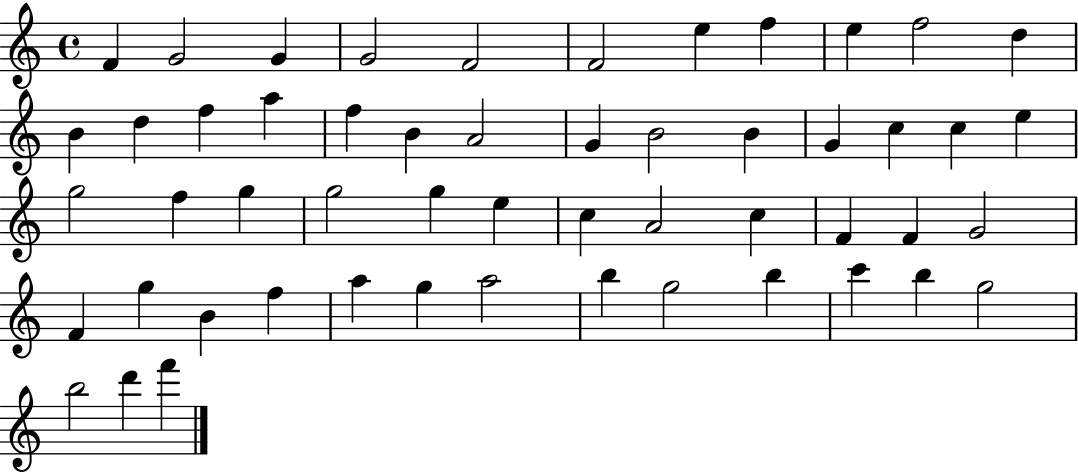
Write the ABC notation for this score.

X:1
T:
M:C
L:1/8
K:C
F2 G4 G2 | G4 F4 | F4 e2 f2 | e2 f4 d2 |
B2 d2 f2 a2 | f2 B2 A4 | G2 B4 B2 | G2 c2 c2 e2 |
g4 f2 g2 | g4 g2 e2 | c2 A4 c2 | F2 F2 G4 |
F2 g2 B2 f2 | a2 g2 a4 | b2 g4 b2 | c'2 b2 g4 |
b4 d'2 f'2 |]